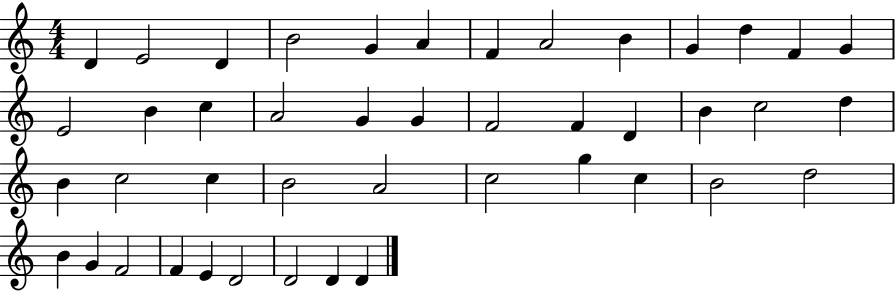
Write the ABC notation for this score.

X:1
T:
M:4/4
L:1/8
K:C
D2 E4 D2 | B4 G2 A2 | F2 A4 B2 | G2 d2 F2 G2 |
E4 B2 c2 | A4 G2 G2 | F4 F2 D2 | B2 c4 d2 |
B2 c4 c2 | B4 A4 | c4 g2 c2 | B4 d4 |
B2 G2 F4 | F2 E2 D4 | D4 D2 D2 |]